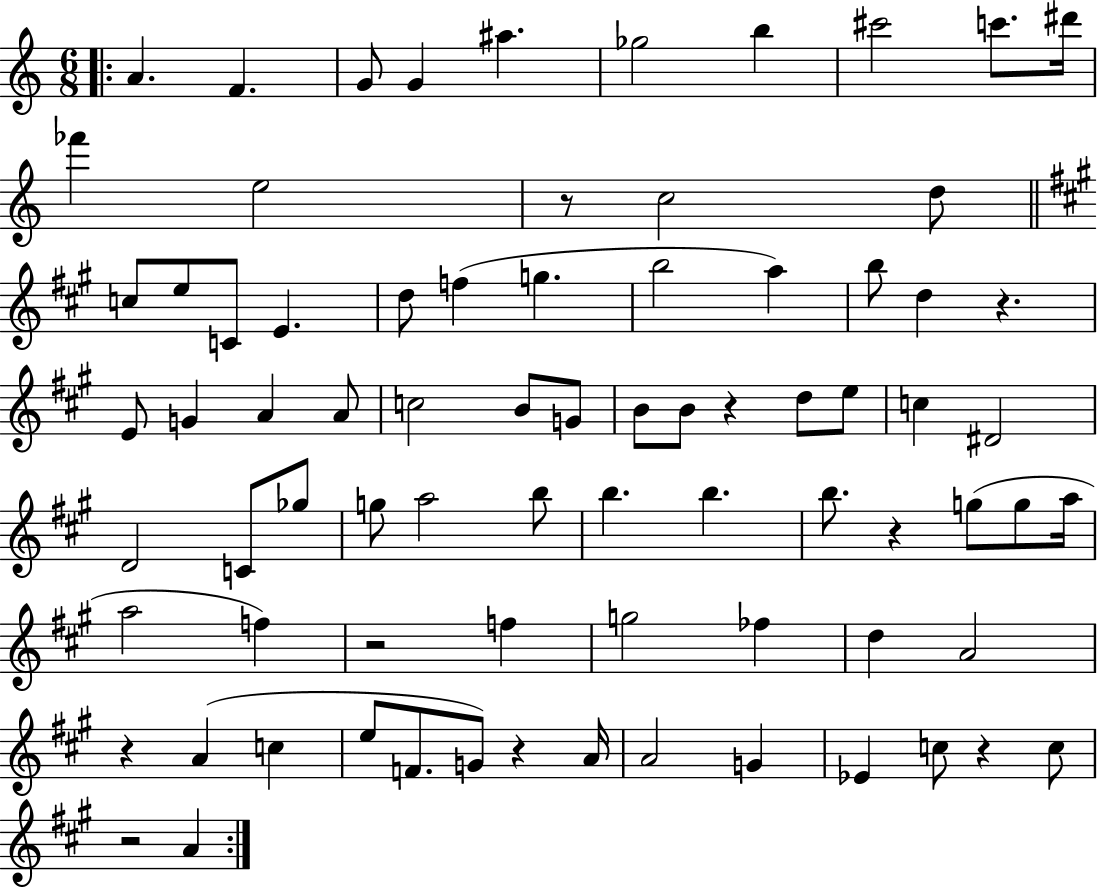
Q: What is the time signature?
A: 6/8